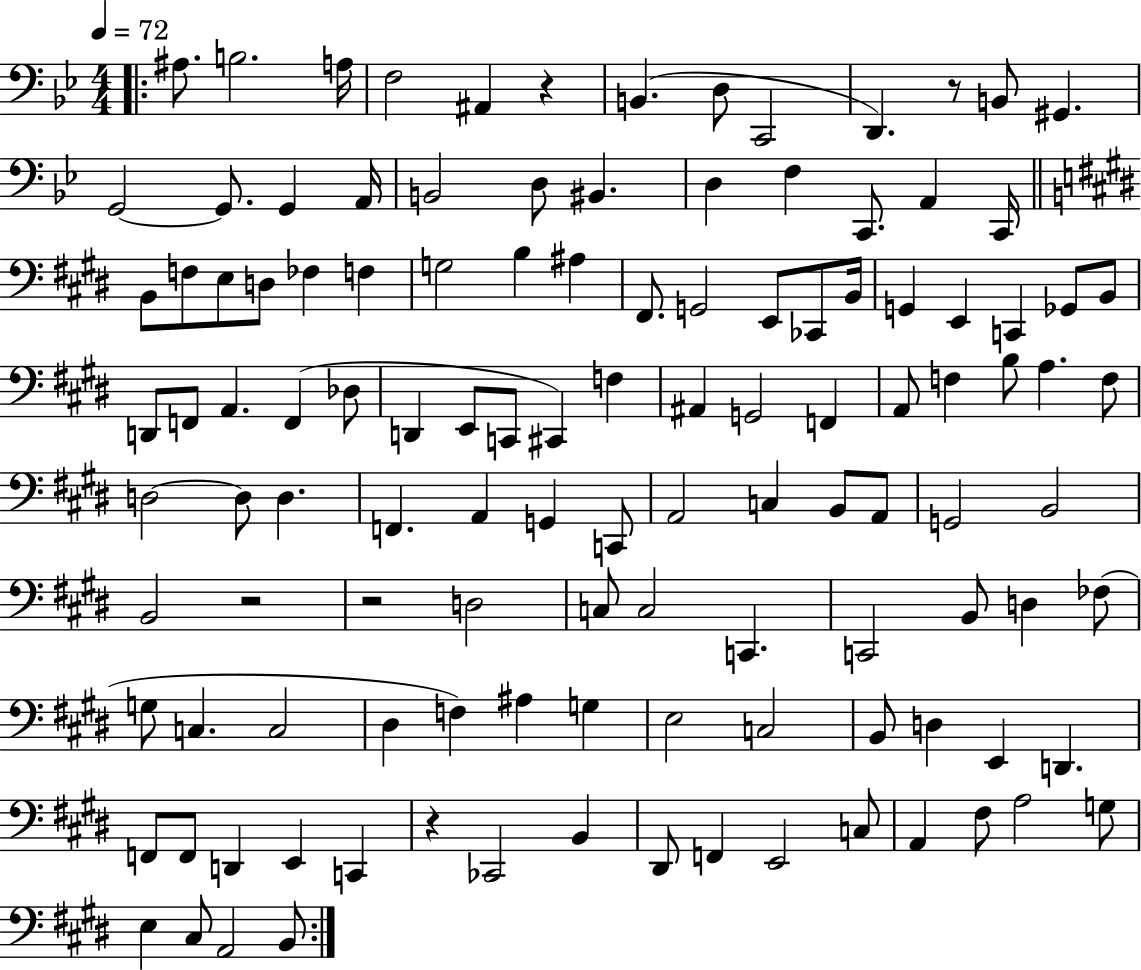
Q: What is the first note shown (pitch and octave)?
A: A#3